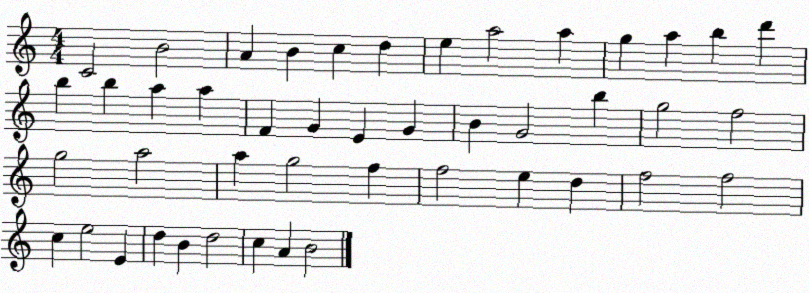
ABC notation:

X:1
T:
M:4/4
L:1/8
K:C
C4 B4 | A2 B2 c2 d2 | e2 a4 a2 | g2 a2 b2 d'2 |
b2 b2 a2 a2 | F2 G2 E2 G2 | B2 G4 b2 | g4 f4 |
g4 a4 | a2 g4 f2 | f4 e2 d2 | f4 f4 |
c2 e4 E2 | d2 B2 d4 | c2 A2 B4 |]